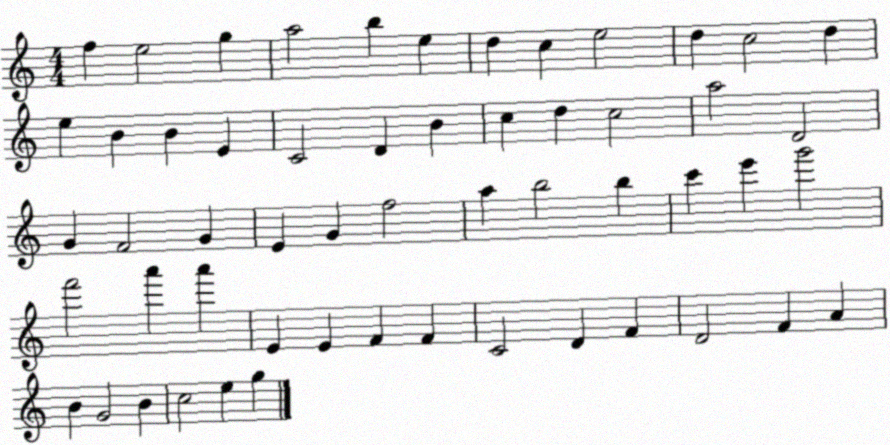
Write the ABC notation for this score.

X:1
T:
M:4/4
L:1/8
K:C
f2 e4 g2 | a4 b2 e2 | d2 c2 e4 | d2 c4 d2 |
e2 B2 B2 E2 | C4 D2 B2 | c2 d2 c4 | a4 D4 |
G2 F4 G2 | E2 G2 f4 | a2 b4 b2 | c'2 e'2 g'4 |
f'4 a'2 a'2 | E2 E2 F2 F2 | C4 D2 F2 | D4 F2 A2 |
B2 G4 B2 | c4 e2 g2 |]